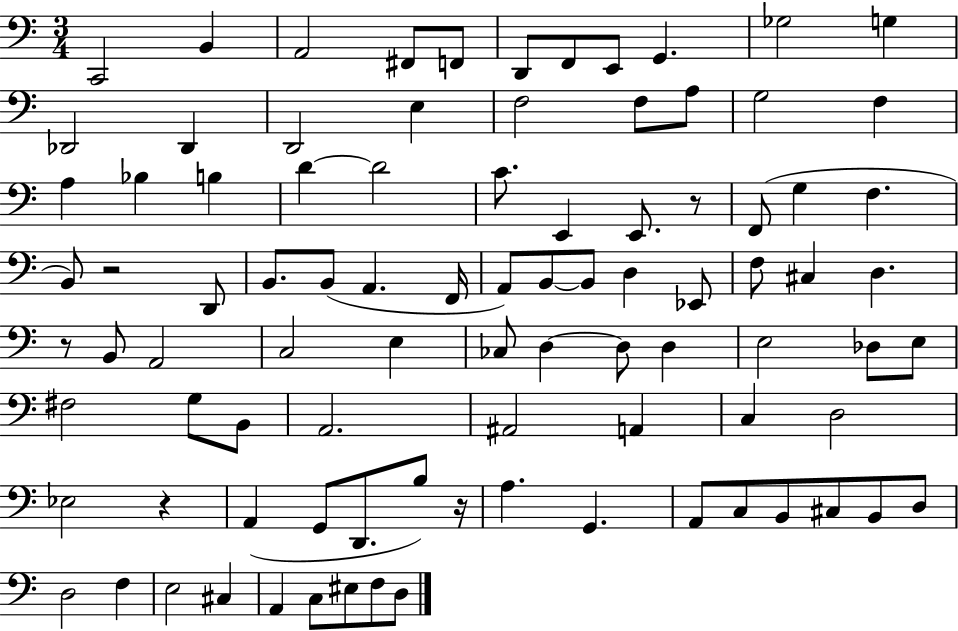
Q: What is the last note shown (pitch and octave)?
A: D3